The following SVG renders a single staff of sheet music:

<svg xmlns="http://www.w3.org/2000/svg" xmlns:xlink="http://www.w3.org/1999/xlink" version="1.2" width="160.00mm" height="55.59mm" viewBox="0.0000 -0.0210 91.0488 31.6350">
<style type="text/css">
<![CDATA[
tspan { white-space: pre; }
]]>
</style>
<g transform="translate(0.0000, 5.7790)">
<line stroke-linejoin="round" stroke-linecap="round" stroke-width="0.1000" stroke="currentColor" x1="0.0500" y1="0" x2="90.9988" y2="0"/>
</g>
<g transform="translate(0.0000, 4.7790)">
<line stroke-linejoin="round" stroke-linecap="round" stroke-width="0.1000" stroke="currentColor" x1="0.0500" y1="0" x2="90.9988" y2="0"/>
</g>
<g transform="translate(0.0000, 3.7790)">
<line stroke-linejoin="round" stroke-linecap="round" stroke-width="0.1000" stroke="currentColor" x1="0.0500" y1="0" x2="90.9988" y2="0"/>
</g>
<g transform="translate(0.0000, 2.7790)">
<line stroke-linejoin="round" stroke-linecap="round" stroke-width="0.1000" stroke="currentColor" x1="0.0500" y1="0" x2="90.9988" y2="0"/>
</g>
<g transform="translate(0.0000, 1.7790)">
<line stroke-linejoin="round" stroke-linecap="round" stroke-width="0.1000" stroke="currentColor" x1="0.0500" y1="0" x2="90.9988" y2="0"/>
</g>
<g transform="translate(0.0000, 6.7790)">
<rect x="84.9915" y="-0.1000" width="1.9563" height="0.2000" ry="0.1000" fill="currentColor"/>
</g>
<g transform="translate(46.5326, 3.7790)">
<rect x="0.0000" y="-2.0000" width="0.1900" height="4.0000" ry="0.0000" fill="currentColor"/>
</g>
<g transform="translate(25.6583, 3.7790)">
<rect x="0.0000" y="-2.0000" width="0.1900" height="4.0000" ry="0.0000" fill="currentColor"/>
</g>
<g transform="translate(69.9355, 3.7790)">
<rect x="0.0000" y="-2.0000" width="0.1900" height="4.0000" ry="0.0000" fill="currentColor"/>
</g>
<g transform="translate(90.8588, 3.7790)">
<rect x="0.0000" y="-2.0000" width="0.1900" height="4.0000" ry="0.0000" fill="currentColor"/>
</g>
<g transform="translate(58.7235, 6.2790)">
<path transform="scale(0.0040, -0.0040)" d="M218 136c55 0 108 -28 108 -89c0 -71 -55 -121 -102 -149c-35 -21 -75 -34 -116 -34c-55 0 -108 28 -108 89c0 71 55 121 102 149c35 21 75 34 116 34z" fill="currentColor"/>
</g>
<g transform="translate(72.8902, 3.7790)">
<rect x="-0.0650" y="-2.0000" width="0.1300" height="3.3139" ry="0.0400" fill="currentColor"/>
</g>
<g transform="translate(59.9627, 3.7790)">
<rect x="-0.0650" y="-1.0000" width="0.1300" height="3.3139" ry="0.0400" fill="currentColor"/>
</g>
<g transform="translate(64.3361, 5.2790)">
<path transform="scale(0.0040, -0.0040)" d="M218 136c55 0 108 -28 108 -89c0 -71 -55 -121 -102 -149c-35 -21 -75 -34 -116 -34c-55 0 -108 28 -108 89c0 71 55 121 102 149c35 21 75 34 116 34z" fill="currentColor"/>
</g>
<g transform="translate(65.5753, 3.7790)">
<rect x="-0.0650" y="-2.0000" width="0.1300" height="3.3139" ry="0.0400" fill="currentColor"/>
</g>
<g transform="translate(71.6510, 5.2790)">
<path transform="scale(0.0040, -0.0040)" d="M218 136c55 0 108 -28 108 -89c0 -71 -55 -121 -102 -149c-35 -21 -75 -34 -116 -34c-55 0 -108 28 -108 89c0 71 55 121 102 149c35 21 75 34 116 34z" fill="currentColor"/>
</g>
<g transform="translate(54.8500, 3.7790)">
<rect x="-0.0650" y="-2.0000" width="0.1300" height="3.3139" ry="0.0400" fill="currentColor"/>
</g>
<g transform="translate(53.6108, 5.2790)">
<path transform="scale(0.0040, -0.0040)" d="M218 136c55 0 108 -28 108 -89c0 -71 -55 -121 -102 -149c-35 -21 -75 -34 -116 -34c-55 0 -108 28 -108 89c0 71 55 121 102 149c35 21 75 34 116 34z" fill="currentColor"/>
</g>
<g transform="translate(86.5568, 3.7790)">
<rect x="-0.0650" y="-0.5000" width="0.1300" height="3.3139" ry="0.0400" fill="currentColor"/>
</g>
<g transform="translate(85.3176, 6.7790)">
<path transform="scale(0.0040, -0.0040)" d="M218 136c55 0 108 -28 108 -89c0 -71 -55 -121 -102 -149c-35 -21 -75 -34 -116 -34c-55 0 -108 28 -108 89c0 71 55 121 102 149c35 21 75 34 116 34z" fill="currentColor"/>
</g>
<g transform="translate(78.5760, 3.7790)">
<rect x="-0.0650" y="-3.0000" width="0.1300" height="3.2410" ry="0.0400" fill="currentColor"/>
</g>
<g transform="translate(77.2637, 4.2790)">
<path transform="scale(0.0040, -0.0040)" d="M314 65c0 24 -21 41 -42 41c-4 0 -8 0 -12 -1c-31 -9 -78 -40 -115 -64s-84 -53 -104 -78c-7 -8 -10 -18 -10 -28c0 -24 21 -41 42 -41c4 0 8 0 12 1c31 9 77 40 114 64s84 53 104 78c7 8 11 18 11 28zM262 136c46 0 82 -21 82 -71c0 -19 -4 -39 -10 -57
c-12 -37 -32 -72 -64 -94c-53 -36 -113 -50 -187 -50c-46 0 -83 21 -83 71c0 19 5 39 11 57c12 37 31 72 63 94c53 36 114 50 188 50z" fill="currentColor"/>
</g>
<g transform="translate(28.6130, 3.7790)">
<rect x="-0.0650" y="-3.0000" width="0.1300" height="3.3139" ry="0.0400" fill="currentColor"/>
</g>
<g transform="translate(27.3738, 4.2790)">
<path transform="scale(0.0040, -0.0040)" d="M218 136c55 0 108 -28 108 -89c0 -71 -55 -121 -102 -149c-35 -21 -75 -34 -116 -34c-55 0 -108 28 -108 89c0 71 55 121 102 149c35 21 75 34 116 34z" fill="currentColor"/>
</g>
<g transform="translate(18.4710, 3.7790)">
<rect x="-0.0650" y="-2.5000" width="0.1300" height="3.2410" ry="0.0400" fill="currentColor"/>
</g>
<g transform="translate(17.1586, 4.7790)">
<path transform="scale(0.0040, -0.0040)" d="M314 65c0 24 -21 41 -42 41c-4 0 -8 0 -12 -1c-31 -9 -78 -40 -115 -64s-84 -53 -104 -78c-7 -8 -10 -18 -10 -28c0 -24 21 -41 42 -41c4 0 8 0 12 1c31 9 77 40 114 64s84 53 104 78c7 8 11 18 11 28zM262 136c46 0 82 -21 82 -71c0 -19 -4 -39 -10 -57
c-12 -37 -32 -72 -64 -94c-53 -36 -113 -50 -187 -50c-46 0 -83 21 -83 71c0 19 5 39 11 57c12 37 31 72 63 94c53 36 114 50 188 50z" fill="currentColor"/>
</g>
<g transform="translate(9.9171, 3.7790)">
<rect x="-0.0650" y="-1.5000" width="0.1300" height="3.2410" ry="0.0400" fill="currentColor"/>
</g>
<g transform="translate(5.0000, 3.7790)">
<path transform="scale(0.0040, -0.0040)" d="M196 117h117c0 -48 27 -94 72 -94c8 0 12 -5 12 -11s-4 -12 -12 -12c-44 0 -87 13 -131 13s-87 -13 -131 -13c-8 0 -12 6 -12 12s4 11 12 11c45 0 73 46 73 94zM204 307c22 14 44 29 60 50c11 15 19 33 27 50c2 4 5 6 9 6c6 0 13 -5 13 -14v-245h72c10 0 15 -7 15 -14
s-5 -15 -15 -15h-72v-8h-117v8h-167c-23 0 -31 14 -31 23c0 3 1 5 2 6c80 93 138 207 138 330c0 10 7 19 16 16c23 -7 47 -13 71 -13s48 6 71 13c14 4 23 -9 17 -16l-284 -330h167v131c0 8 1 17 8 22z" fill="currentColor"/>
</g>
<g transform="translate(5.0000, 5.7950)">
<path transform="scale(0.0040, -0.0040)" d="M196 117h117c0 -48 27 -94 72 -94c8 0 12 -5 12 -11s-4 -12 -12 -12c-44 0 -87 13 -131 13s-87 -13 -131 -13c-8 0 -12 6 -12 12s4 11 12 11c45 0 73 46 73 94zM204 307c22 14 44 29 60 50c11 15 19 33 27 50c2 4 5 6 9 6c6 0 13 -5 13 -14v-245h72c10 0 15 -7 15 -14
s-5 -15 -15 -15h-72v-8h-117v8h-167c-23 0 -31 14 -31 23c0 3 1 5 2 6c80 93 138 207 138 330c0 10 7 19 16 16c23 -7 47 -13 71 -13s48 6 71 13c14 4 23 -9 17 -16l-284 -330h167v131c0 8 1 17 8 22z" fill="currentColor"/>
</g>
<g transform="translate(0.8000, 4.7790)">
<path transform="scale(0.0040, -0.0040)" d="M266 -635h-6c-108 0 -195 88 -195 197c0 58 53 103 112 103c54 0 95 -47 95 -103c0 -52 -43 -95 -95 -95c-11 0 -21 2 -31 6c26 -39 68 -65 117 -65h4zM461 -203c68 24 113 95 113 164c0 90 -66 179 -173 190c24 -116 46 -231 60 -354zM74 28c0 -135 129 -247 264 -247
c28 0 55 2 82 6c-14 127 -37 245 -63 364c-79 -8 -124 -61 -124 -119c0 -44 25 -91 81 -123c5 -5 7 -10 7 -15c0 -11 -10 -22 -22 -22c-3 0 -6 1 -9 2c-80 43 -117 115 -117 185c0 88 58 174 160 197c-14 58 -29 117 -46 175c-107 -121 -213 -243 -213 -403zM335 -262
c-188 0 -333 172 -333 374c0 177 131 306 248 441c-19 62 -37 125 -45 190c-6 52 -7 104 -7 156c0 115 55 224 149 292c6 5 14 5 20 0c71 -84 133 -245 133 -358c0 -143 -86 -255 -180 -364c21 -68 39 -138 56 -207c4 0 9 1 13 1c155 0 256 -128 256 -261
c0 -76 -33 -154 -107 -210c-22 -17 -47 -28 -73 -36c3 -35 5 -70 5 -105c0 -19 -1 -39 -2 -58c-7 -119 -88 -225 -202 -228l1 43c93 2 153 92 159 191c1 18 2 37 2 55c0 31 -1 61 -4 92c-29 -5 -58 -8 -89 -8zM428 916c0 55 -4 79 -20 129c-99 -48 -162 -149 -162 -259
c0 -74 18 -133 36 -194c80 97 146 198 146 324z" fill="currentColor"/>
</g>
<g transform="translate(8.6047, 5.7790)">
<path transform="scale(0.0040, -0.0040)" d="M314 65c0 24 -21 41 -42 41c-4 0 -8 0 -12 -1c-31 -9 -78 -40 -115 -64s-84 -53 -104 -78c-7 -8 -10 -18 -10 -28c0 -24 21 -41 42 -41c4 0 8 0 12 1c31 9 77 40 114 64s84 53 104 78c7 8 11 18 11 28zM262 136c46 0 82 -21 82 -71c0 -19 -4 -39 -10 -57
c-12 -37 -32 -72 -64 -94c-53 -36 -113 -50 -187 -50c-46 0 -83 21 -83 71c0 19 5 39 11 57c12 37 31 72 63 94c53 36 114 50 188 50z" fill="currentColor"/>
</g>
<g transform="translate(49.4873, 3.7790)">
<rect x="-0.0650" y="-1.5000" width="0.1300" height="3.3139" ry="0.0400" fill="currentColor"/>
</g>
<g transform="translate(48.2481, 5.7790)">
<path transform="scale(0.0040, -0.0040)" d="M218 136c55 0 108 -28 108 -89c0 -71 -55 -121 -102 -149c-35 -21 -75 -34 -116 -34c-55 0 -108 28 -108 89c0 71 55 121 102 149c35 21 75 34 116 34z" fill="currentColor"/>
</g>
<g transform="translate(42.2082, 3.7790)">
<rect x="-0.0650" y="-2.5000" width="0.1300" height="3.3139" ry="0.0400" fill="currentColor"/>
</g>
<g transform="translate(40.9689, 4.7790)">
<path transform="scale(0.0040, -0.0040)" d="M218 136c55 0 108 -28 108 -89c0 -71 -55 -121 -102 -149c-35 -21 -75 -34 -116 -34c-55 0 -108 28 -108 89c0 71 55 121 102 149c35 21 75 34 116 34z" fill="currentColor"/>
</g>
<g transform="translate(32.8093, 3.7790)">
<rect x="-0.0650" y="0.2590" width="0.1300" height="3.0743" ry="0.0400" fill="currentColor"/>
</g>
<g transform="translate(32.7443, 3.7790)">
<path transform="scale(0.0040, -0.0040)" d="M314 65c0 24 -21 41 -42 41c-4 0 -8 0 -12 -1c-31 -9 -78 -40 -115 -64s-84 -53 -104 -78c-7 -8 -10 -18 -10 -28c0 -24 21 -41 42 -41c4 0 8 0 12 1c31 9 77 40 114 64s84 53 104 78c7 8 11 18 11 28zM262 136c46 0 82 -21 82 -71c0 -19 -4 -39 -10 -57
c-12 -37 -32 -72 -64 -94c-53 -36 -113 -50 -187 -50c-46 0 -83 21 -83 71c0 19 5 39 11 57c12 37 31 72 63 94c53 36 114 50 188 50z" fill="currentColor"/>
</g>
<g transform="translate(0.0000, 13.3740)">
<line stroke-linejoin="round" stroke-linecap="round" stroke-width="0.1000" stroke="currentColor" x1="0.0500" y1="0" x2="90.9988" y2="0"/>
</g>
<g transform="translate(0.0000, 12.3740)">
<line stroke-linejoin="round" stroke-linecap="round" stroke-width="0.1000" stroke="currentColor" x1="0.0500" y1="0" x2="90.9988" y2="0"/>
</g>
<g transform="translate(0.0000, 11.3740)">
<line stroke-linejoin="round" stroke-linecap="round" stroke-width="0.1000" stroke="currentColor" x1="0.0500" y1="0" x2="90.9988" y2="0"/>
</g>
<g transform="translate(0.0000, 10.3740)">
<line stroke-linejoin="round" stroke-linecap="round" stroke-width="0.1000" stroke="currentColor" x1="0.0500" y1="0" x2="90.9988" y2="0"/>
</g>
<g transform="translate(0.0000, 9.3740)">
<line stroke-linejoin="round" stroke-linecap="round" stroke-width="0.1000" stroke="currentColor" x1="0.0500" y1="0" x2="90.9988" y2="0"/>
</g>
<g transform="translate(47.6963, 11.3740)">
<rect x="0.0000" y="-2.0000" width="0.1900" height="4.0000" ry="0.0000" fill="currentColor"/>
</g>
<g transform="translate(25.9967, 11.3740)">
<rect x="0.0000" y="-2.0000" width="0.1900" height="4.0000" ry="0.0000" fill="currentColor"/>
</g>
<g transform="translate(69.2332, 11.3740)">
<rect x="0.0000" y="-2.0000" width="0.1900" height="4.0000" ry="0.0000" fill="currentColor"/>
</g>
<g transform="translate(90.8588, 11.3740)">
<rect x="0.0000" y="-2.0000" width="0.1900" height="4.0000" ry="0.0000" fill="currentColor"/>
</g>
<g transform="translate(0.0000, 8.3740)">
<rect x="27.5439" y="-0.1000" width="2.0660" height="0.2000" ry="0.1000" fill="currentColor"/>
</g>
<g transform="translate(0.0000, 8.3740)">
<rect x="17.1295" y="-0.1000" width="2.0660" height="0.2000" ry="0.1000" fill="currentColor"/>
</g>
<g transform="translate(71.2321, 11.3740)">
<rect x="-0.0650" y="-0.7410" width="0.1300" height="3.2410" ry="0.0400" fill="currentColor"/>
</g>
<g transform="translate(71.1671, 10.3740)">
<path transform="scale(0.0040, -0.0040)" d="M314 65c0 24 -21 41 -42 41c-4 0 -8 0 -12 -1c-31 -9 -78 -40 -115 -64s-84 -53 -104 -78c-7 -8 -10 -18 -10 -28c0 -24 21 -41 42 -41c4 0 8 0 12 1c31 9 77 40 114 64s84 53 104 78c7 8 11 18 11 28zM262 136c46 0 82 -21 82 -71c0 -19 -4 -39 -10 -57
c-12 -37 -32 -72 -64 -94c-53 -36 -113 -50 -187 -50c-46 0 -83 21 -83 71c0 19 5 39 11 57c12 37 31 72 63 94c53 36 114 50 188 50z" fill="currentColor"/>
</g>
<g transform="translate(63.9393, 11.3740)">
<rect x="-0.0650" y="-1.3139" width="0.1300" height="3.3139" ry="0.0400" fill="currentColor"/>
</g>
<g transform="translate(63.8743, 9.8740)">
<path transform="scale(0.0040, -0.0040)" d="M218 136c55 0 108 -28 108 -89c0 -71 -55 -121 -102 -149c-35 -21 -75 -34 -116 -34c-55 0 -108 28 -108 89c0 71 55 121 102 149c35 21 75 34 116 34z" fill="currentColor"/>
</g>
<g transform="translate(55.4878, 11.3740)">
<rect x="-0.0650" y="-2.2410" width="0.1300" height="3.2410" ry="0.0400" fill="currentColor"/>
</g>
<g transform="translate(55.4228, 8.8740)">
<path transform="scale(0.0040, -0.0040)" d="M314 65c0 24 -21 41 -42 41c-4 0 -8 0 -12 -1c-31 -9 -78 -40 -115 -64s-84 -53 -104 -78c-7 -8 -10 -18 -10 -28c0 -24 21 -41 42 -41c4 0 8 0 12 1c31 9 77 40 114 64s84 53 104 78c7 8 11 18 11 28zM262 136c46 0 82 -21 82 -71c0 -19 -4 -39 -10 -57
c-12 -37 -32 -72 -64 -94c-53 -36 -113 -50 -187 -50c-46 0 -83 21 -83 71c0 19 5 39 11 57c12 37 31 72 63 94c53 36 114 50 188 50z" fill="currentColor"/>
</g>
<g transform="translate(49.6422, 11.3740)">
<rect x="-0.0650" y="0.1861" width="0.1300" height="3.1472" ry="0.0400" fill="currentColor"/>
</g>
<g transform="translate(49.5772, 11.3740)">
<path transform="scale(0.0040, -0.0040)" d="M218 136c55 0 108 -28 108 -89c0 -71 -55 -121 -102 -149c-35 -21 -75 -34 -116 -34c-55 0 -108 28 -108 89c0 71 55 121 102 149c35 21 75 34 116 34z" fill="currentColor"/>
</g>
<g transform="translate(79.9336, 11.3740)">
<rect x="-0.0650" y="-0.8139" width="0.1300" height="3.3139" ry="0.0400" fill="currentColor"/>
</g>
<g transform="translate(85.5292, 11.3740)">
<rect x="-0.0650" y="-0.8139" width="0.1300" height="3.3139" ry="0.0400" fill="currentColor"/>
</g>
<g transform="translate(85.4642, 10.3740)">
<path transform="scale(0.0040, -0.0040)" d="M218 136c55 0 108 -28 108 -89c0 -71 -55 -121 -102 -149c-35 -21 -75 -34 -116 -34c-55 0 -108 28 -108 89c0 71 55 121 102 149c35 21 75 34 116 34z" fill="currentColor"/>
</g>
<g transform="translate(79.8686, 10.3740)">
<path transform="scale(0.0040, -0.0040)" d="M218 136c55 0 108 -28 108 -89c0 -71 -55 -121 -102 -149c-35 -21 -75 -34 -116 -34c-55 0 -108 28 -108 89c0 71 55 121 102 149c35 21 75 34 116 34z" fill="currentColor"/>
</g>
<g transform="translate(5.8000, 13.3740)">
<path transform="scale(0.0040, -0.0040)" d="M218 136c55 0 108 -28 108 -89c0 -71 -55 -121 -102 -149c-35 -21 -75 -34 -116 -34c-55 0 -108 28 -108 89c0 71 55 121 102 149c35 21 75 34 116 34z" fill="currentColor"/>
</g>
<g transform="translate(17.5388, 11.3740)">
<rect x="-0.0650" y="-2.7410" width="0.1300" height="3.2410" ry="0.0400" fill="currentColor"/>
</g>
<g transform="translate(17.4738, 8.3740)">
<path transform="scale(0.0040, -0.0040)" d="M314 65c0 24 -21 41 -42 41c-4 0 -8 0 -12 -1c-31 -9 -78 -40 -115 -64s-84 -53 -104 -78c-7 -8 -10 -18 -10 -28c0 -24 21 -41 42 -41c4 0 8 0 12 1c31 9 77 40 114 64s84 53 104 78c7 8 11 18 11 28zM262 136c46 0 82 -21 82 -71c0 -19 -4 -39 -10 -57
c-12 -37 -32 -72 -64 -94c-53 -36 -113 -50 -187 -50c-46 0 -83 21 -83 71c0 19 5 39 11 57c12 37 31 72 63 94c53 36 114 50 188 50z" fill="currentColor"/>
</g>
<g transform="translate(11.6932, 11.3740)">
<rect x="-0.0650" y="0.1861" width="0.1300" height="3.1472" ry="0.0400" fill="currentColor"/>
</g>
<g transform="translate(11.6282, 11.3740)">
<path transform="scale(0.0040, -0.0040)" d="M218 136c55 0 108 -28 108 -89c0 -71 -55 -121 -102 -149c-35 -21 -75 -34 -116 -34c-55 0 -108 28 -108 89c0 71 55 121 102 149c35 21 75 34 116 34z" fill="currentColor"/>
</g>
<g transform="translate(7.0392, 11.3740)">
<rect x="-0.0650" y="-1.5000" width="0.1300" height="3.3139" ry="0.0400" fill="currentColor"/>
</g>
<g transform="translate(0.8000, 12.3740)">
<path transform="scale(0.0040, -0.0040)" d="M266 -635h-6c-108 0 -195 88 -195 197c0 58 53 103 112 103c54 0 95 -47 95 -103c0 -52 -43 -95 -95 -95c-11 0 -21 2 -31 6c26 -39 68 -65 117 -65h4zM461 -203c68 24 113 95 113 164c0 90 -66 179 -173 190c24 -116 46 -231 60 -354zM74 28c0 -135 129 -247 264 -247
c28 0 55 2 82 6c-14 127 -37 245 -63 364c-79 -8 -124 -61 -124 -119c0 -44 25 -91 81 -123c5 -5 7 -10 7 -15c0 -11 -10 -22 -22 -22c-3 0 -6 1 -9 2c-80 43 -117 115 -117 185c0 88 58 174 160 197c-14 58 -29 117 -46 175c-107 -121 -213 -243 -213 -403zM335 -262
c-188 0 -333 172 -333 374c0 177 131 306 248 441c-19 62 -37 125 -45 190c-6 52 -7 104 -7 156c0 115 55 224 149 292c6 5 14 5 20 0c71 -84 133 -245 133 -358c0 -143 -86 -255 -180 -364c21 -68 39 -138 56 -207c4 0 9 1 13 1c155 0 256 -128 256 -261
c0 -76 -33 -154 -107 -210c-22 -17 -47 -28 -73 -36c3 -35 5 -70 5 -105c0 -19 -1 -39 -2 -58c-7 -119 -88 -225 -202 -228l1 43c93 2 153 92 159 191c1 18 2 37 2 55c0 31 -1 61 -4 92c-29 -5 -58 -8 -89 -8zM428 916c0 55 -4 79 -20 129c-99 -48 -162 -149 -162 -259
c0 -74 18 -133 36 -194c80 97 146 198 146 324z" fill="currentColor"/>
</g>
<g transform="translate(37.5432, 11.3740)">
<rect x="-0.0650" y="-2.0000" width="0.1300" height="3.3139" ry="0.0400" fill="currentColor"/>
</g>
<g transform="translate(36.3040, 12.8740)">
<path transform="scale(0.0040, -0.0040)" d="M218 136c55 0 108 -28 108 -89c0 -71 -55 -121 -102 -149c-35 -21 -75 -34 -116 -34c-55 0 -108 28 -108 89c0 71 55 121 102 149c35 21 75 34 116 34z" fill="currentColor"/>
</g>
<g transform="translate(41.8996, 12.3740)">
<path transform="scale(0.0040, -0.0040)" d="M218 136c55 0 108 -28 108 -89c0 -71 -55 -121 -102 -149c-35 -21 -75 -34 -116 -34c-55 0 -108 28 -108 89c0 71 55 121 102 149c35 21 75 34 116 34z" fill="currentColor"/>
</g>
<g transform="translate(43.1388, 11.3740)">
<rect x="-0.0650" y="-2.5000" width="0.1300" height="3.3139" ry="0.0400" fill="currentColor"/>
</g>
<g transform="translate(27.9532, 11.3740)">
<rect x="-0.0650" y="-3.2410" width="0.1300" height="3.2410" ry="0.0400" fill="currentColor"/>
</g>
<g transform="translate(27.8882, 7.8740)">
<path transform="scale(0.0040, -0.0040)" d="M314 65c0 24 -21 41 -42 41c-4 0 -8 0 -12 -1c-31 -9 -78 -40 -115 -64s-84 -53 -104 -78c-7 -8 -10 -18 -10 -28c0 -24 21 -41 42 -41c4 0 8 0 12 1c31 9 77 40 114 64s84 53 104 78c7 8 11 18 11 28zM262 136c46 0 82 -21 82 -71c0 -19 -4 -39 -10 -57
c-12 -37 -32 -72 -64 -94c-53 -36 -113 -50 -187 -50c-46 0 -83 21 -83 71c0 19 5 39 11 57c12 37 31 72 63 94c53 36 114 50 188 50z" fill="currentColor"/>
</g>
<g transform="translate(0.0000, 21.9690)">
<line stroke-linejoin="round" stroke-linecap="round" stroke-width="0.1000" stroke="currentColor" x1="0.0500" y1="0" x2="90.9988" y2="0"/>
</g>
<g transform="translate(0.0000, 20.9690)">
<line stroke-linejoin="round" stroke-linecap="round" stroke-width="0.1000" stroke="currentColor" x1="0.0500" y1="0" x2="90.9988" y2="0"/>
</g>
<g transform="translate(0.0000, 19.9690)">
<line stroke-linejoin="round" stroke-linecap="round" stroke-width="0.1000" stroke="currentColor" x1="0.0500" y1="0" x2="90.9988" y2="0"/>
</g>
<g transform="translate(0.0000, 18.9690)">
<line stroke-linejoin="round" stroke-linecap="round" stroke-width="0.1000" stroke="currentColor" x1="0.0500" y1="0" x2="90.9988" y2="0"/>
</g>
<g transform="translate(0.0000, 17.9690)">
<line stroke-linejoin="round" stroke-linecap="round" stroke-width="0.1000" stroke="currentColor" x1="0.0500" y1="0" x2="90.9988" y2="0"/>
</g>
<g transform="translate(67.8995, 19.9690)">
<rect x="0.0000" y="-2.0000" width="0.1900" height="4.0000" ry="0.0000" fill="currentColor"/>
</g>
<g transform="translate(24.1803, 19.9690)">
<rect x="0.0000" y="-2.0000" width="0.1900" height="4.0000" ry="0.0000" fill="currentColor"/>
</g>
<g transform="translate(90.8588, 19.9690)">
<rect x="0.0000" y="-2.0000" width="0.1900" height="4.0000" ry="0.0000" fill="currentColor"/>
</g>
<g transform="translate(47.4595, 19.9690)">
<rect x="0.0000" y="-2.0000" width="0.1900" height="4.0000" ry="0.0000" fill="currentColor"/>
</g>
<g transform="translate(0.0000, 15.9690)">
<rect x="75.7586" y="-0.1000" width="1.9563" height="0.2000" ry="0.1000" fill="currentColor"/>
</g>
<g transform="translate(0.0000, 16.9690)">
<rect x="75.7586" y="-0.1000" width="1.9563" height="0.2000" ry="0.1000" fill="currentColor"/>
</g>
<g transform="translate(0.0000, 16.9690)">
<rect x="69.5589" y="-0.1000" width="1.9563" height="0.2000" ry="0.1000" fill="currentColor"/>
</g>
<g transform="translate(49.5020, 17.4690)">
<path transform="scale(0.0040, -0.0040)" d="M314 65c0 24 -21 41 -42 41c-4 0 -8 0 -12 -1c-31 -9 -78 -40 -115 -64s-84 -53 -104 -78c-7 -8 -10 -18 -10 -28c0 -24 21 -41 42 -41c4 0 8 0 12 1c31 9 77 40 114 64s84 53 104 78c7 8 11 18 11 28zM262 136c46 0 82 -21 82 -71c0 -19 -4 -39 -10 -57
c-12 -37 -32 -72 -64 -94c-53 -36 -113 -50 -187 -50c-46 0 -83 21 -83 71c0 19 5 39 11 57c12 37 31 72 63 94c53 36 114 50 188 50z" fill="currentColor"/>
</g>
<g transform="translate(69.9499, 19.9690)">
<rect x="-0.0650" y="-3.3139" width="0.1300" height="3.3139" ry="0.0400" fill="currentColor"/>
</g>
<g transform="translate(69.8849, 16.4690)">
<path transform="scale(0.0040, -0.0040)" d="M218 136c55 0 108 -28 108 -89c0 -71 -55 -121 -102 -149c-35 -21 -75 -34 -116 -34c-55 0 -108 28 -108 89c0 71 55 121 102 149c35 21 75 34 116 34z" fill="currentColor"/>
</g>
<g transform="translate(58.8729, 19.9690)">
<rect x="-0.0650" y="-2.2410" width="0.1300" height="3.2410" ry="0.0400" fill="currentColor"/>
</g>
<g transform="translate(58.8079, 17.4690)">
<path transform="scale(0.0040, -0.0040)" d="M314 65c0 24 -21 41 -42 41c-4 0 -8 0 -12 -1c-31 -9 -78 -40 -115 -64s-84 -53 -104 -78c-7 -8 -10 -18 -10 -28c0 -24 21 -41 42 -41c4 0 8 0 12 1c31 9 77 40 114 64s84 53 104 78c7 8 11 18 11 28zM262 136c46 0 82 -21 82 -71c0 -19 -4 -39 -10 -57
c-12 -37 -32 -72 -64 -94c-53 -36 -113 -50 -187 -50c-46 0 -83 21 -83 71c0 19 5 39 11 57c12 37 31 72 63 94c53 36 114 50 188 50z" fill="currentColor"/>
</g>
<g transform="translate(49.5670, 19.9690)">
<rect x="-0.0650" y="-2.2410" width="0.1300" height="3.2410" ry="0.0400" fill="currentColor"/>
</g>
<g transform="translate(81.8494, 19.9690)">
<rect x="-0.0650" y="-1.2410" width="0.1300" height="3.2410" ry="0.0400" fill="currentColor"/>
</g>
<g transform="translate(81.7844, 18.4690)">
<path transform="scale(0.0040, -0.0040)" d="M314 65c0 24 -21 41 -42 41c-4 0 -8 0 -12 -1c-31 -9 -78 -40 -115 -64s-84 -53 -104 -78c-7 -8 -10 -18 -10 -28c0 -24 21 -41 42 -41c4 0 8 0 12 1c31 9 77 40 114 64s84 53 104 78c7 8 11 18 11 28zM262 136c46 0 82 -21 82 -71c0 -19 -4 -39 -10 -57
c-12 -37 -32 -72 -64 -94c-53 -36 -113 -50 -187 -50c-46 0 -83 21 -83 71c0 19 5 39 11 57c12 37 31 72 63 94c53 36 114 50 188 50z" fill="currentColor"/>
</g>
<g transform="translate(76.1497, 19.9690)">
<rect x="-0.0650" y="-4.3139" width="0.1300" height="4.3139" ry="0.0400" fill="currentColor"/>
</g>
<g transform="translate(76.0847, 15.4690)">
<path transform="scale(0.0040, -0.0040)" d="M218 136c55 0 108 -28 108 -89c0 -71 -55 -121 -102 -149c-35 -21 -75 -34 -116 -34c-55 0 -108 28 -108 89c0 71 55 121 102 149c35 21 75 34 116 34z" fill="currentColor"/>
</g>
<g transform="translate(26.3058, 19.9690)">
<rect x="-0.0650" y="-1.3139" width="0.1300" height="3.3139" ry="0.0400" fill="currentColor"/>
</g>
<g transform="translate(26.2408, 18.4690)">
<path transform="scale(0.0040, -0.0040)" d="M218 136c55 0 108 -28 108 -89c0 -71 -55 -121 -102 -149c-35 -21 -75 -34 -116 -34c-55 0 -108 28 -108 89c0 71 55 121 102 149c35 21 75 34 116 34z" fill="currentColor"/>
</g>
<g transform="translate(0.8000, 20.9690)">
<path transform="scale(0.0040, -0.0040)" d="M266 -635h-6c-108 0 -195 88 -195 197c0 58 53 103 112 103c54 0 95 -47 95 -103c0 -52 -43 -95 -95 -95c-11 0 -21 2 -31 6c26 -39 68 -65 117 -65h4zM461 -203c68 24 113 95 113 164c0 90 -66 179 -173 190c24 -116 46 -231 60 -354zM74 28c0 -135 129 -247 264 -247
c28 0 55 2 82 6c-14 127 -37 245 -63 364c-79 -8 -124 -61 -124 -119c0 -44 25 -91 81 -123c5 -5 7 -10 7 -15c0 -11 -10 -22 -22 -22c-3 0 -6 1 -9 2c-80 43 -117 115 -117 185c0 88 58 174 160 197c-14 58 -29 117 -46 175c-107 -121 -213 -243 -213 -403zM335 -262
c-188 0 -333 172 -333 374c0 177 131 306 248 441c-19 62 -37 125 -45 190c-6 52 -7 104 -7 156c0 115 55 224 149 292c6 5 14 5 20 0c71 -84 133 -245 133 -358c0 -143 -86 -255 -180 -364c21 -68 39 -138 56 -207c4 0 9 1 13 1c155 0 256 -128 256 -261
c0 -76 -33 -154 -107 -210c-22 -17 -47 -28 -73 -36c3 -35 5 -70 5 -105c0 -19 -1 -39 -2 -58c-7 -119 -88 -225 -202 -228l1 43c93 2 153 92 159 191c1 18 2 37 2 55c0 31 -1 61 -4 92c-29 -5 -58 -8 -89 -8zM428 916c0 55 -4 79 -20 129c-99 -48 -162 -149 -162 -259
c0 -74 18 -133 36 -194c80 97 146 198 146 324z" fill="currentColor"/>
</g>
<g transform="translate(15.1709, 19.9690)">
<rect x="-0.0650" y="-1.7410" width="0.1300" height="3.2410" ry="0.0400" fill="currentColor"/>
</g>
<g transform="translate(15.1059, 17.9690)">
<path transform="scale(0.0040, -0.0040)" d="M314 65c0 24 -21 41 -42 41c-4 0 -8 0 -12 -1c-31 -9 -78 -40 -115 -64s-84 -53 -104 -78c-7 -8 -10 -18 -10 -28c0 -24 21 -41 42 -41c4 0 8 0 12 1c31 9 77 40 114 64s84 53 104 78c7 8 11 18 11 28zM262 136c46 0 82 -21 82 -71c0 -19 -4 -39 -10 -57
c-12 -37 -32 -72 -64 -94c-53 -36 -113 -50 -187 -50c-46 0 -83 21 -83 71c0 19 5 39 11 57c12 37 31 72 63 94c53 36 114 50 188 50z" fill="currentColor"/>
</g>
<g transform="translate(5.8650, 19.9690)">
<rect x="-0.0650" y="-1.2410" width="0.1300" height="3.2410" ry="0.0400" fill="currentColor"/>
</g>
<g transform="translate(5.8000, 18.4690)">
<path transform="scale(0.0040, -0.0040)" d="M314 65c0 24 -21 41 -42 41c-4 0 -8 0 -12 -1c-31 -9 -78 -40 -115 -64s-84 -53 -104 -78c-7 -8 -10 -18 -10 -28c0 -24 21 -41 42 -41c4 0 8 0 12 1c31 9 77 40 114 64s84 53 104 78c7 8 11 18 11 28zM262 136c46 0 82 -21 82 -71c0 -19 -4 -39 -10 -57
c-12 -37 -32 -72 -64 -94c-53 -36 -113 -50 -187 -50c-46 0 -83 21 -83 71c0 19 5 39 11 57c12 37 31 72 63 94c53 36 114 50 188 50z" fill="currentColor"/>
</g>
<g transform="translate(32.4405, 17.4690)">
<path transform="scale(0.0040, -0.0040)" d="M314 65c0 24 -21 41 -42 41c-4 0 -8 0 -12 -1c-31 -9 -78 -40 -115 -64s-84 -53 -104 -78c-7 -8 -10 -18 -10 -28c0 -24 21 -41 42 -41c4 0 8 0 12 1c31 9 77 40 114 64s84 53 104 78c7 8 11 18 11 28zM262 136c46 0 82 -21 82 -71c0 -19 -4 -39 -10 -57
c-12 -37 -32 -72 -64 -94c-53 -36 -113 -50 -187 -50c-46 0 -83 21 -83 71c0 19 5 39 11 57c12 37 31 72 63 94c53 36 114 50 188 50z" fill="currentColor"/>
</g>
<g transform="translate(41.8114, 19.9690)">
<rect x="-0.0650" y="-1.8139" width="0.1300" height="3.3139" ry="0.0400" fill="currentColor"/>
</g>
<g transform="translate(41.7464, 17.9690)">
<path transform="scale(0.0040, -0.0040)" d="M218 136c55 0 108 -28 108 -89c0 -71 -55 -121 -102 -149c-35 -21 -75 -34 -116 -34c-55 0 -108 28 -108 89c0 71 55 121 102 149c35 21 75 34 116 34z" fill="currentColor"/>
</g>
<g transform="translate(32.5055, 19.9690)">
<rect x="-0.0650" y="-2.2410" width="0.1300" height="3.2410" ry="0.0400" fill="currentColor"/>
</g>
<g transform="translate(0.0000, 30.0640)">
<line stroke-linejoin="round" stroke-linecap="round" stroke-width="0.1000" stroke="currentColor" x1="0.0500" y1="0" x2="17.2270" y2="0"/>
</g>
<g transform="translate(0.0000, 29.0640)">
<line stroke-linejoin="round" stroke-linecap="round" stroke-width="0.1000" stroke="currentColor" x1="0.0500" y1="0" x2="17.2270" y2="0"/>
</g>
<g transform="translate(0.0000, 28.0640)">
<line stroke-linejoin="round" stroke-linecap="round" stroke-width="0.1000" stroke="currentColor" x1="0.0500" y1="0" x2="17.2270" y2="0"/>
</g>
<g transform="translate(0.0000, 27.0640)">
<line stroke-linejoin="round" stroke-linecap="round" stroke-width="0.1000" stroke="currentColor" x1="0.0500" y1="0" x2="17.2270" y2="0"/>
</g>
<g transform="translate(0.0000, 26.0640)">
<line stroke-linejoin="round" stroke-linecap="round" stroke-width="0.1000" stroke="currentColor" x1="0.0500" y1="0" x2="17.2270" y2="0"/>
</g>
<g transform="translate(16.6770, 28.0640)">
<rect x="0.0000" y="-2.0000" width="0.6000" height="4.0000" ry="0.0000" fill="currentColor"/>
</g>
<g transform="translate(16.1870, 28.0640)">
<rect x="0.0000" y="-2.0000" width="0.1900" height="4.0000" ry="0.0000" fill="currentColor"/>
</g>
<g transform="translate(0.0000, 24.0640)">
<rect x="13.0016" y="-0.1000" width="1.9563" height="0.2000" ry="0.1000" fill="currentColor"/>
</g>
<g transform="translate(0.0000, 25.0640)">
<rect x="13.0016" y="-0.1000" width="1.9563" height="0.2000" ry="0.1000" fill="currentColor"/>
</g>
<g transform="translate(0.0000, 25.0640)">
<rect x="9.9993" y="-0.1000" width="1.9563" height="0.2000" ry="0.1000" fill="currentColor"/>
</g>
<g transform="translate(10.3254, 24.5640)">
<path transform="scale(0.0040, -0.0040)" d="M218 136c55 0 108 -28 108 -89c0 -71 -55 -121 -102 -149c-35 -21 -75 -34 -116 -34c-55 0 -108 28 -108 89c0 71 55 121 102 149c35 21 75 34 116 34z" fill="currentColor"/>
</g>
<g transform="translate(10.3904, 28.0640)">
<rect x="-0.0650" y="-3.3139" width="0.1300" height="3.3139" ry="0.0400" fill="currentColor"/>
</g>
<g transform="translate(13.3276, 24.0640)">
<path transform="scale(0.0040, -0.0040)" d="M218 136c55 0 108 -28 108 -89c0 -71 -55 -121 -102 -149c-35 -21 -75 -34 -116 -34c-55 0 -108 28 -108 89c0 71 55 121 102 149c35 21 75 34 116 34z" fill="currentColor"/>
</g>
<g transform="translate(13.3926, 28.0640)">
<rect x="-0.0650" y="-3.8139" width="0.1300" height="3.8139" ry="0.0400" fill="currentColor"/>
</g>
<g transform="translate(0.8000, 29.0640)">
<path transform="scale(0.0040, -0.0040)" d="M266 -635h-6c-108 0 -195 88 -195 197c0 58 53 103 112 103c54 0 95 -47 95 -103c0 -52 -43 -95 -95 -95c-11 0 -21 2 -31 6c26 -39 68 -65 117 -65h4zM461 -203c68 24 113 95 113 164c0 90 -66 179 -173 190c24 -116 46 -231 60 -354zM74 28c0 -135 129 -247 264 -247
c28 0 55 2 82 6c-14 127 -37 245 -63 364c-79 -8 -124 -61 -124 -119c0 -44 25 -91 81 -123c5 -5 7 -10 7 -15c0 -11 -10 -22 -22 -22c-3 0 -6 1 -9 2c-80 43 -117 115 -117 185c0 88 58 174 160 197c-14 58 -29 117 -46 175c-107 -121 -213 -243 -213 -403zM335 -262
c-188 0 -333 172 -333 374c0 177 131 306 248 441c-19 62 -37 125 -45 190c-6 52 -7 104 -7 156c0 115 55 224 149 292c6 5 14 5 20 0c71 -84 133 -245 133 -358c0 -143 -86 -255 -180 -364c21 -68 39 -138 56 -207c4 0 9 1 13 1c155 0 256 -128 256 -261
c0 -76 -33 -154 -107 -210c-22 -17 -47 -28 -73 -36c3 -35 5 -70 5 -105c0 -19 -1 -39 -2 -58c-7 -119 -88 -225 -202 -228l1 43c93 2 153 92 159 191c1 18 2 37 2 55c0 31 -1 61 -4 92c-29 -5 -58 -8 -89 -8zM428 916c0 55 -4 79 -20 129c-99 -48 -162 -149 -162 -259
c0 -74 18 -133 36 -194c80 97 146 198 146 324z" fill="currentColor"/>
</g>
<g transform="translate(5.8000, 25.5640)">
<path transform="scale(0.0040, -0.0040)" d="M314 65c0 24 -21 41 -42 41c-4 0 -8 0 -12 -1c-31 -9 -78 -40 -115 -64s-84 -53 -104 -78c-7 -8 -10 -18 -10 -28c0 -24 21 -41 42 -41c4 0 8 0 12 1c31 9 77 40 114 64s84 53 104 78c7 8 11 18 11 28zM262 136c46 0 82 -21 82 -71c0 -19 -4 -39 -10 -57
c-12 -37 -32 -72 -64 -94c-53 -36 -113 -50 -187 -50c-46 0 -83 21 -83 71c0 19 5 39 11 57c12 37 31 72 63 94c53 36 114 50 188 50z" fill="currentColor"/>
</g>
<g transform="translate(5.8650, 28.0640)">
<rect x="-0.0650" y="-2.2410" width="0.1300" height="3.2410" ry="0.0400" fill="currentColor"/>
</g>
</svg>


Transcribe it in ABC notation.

X:1
T:
M:4/4
L:1/8
K:C
E4 G4 | A2 B4 G2 | E2 F2 D2 F2 | F2 A4 C2 |
E2 B2 a4 | b4 F2 G2 | B2 g4 e2 | d4 d2 d2 |
e4 f4 | e2 g4 f2 | g4 g4 | b2 d'2 e4 |
g4 b2 c'2 |]